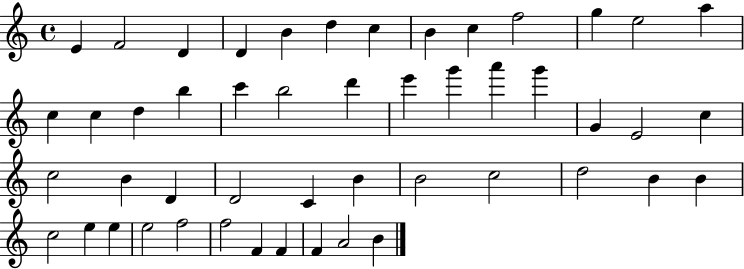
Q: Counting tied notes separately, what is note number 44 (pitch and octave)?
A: F5